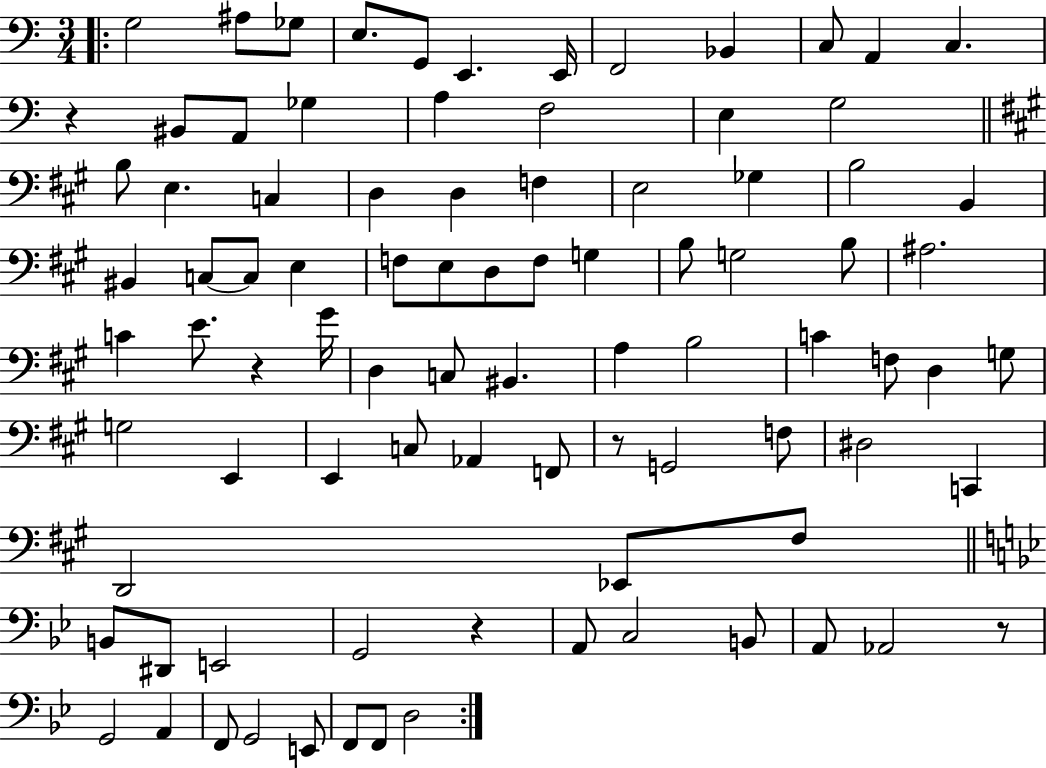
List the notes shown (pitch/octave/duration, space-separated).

G3/h A#3/e Gb3/e E3/e. G2/e E2/q. E2/s F2/h Bb2/q C3/e A2/q C3/q. R/q B#2/e A2/e Gb3/q A3/q F3/h E3/q G3/h B3/e E3/q. C3/q D3/q D3/q F3/q E3/h Gb3/q B3/h B2/q B#2/q C3/e C3/e E3/q F3/e E3/e D3/e F3/e G3/q B3/e G3/h B3/e A#3/h. C4/q E4/e. R/q G#4/s D3/q C3/e B#2/q. A3/q B3/h C4/q F3/e D3/q G3/e G3/h E2/q E2/q C3/e Ab2/q F2/e R/e G2/h F3/e D#3/h C2/q D2/h Eb2/e F#3/e B2/e D#2/e E2/h G2/h R/q A2/e C3/h B2/e A2/e Ab2/h R/e G2/h A2/q F2/e G2/h E2/e F2/e F2/e D3/h